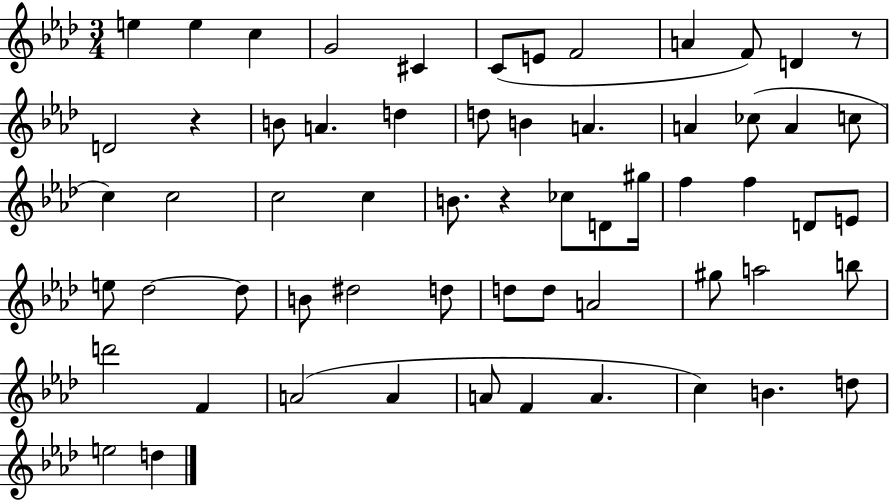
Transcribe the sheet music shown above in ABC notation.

X:1
T:
M:3/4
L:1/8
K:Ab
=e2 =e2 c2 | G4 ^C2 | (C =E F4 | =A2 F) =D2 z |
=D4 z2 | =B =A3 =d2 | =d =B2 =A3 | =A2 (_c =A2 =c |
c2) c4 | c4 c2 | =B3/2 z2 _c =D ^g/2 | f2 f2 =D =E |
=e d4- d | =B ^d4 =d | =d =d =A4 | ^g =a4 =b |
=d'4 F2 | (=A4 =A2 | =A F2 =A3 | c2) =B3 =d |
=e4 =d2 |]